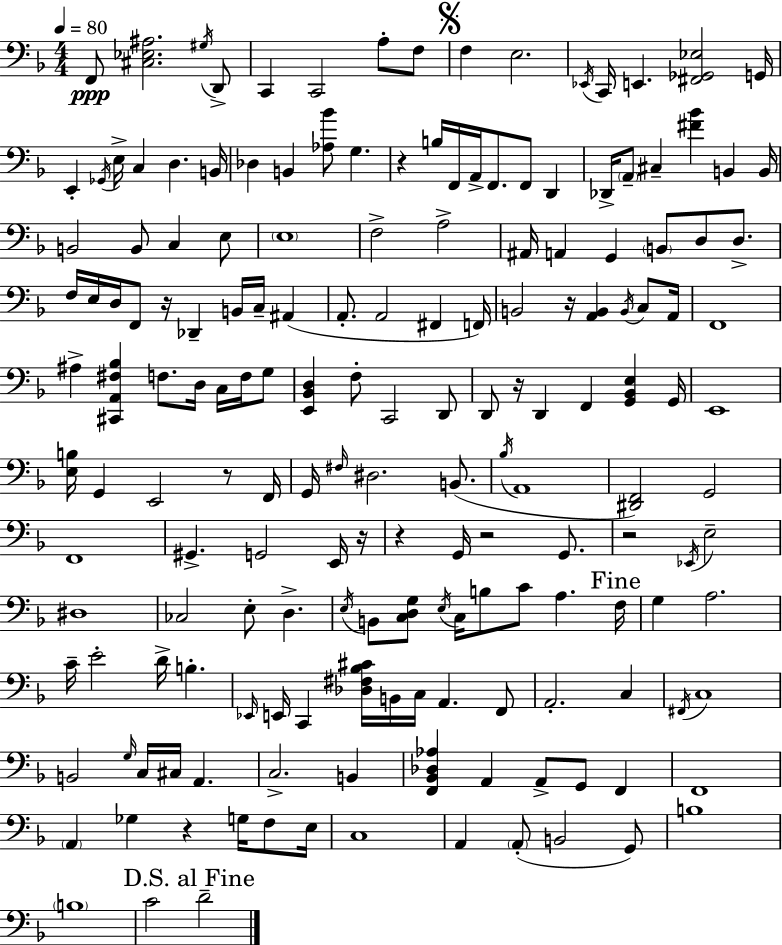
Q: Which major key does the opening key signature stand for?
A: F major